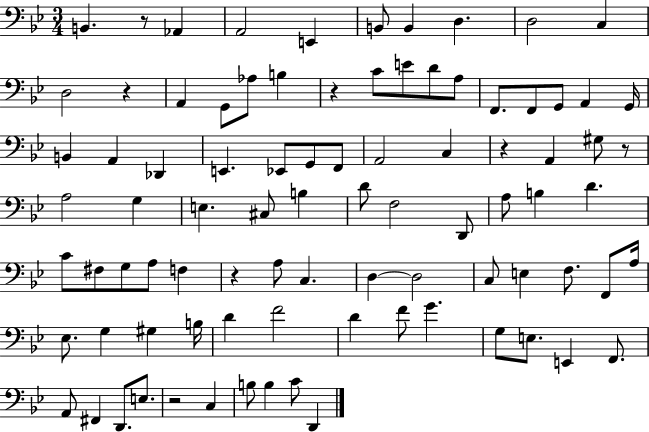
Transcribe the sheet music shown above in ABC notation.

X:1
T:
M:3/4
L:1/8
K:Bb clef=bass
=B,,3 z _A,,2 | A,,4 =E,,2 | =B,, =B,,2 D,3 | D,4 C,2 |
D,4 z2 | A,,2 G,, _A, =B,2 | z2 C =E D A, | F,,3/2 F,, G,, A,,2 G,,/2 |
=B,,2 A,,2 _D,,2 | =E,,3 _E,, G,, F,, | A,,4 C,2 | z2 A,,2 ^G, z |
A,4 G,2 | =E,3 ^C, =B,2 | D F,4 D,, | A, =B,2 D3 |
C ^F, G, A, =F,2 | z2 A, C,3 | D,2- D,4 | C, =E,2 F,3/2 F,, A,/2 |
E,3/2 G,2 ^G,2 =B,/2 | D2 F4 | D2 F G3 | G, =E,3/2 =E,,2 F,,3/2 |
A,, ^F,,2 D,,3/2 =E,3/2 | z4 C,2 | =B, =B,2 C D,,2 |]